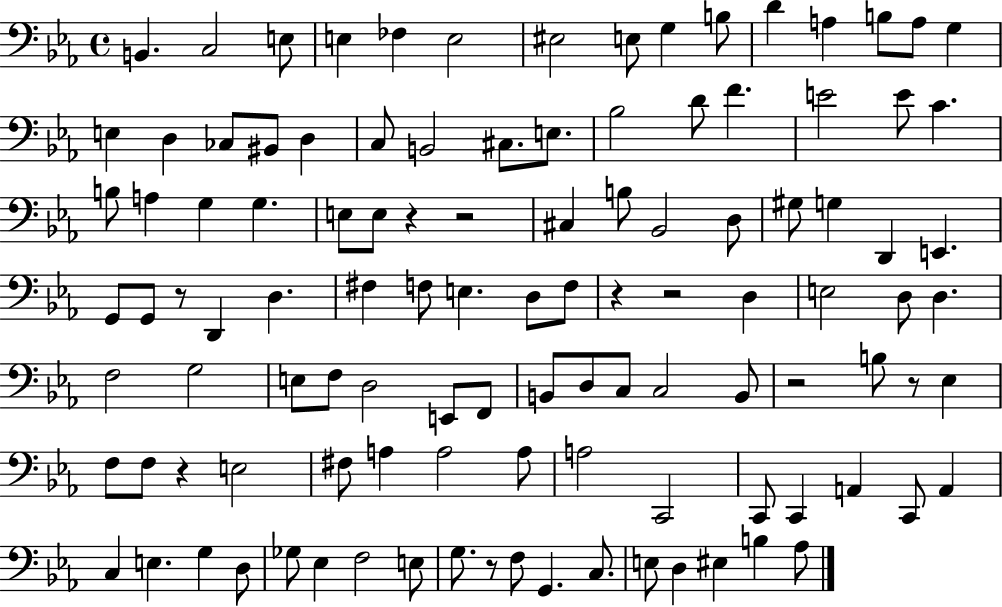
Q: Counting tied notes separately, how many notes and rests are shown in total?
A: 111